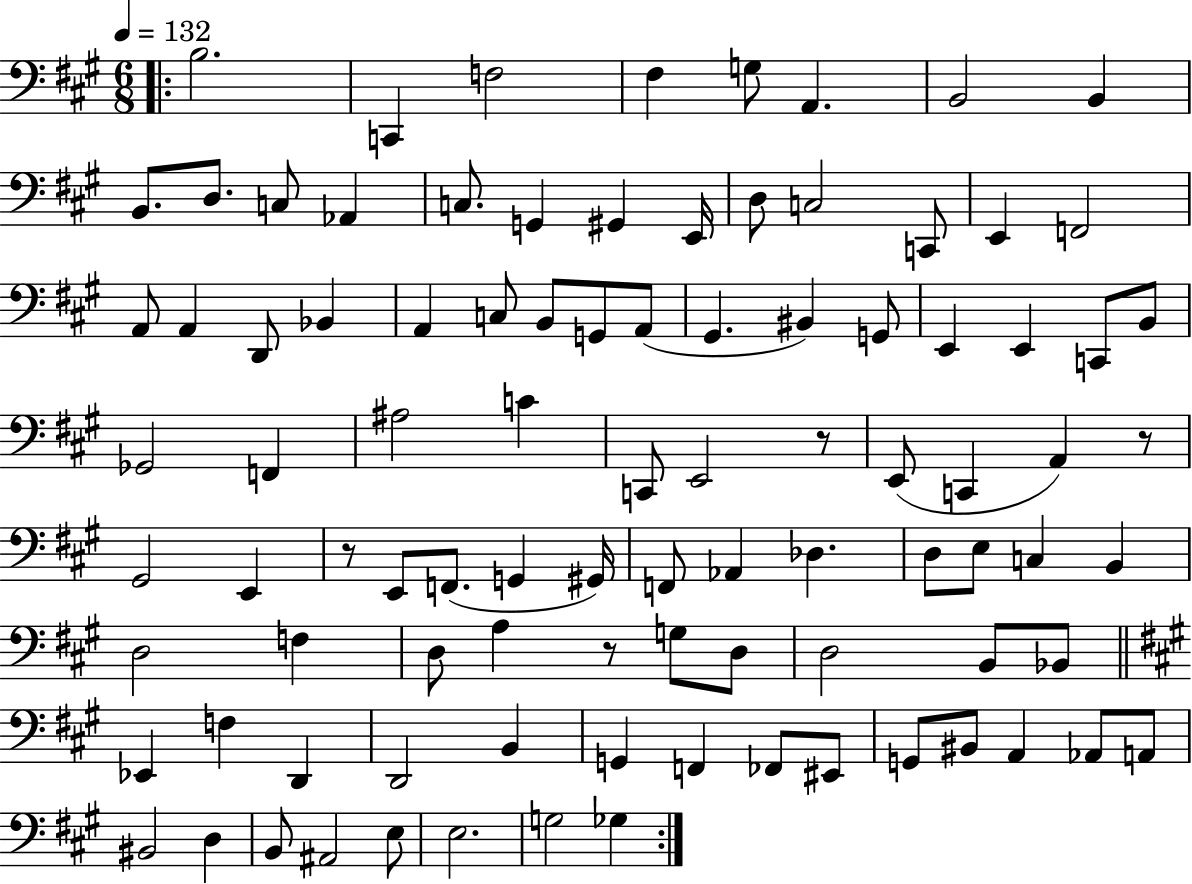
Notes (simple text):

B3/h. C2/q F3/h F#3/q G3/e A2/q. B2/h B2/q B2/e. D3/e. C3/e Ab2/q C3/e. G2/q G#2/q E2/s D3/e C3/h C2/e E2/q F2/h A2/e A2/q D2/e Bb2/q A2/q C3/e B2/e G2/e A2/e G#2/q. B#2/q G2/e E2/q E2/q C2/e B2/e Gb2/h F2/q A#3/h C4/q C2/e E2/h R/e E2/e C2/q A2/q R/e G#2/h E2/q R/e E2/e F2/e. G2/q G#2/s F2/e Ab2/q Db3/q. D3/e E3/e C3/q B2/q D3/h F3/q D3/e A3/q R/e G3/e D3/e D3/h B2/e Bb2/e Eb2/q F3/q D2/q D2/h B2/q G2/q F2/q Fb2/e E#2/e G2/e B#2/e A2/q Ab2/e A2/e B#2/h D3/q B2/e A#2/h E3/e E3/h. G3/h Gb3/q